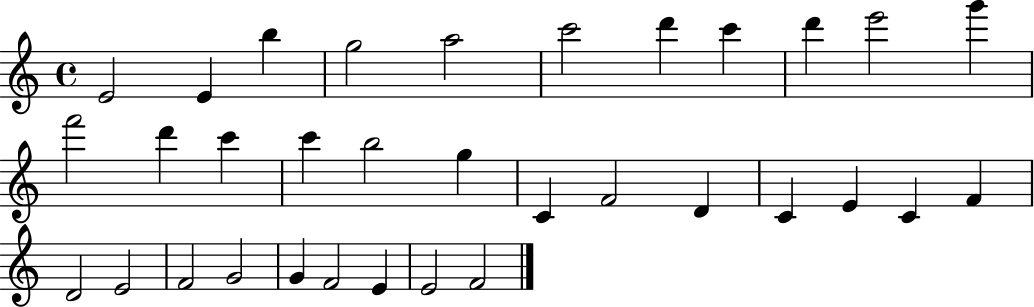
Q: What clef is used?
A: treble